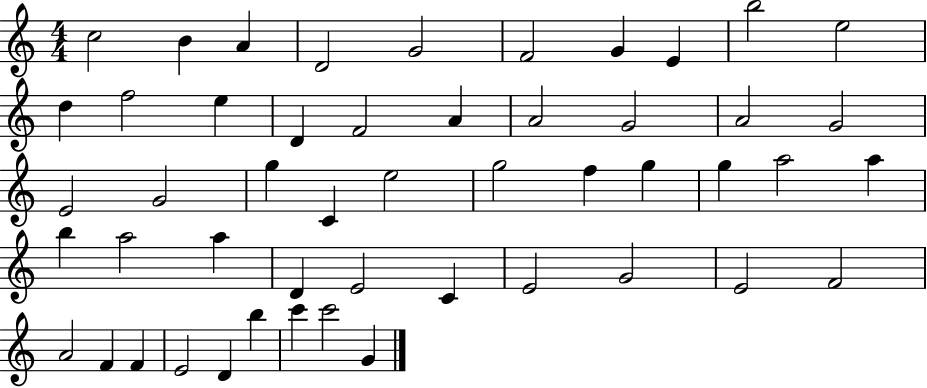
C5/h B4/q A4/q D4/h G4/h F4/h G4/q E4/q B5/h E5/h D5/q F5/h E5/q D4/q F4/h A4/q A4/h G4/h A4/h G4/h E4/h G4/h G5/q C4/q E5/h G5/h F5/q G5/q G5/q A5/h A5/q B5/q A5/h A5/q D4/q E4/h C4/q E4/h G4/h E4/h F4/h A4/h F4/q F4/q E4/h D4/q B5/q C6/q C6/h G4/q